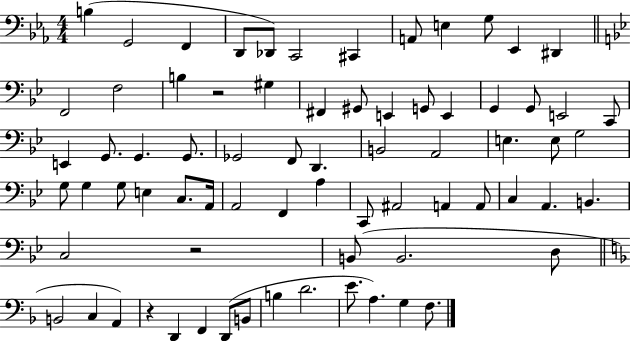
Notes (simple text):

B3/q G2/h F2/q D2/e Db2/e C2/h C#2/q A2/e E3/q G3/e Eb2/q D#2/q F2/h F3/h B3/q R/h G#3/q F#2/q G#2/e E2/q G2/e E2/q G2/q G2/e E2/h C2/e E2/q G2/e. G2/q. G2/e. Gb2/h F2/e D2/q. B2/h A2/h E3/q. E3/e G3/h G3/e G3/q G3/e E3/q C3/e. A2/s A2/h F2/q A3/q C2/e A#2/h A2/q A2/e C3/q A2/q. B2/q. C3/h R/h B2/e B2/h. D3/e B2/h C3/q A2/q R/q D2/q F2/q D2/e B2/e B3/q D4/h. E4/e. A3/q. G3/q F3/e.